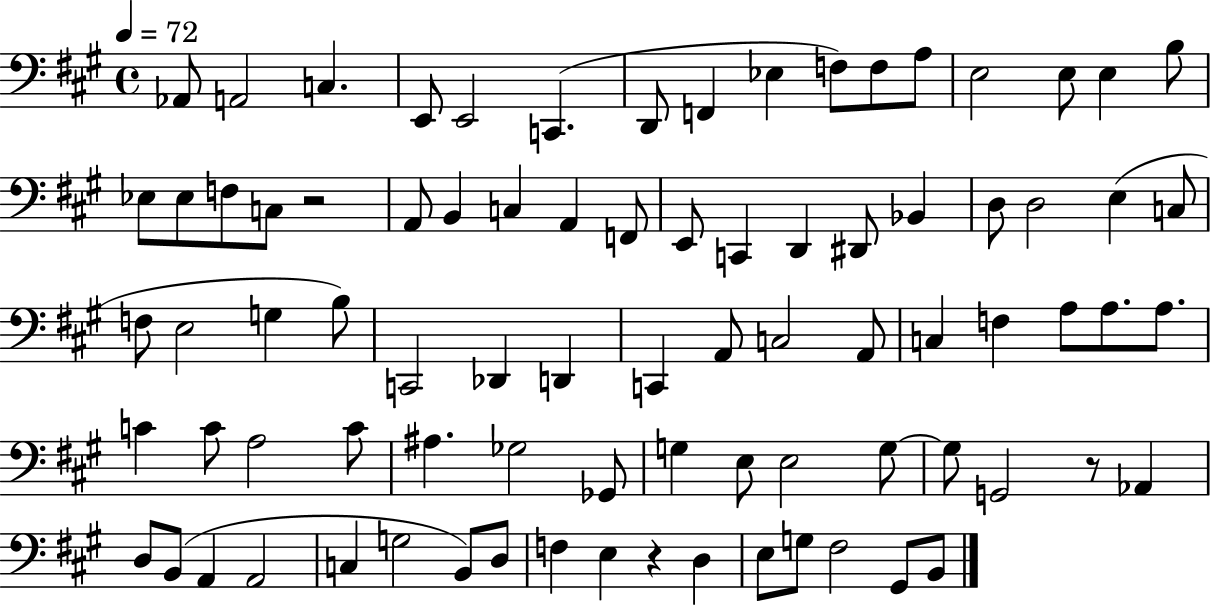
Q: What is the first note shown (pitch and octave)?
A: Ab2